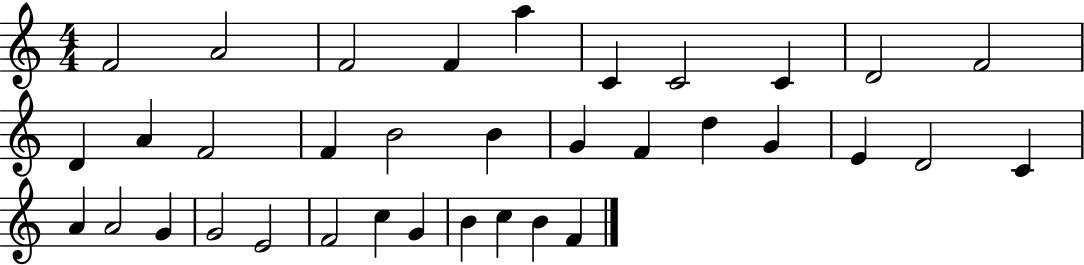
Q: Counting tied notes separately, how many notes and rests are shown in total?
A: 35